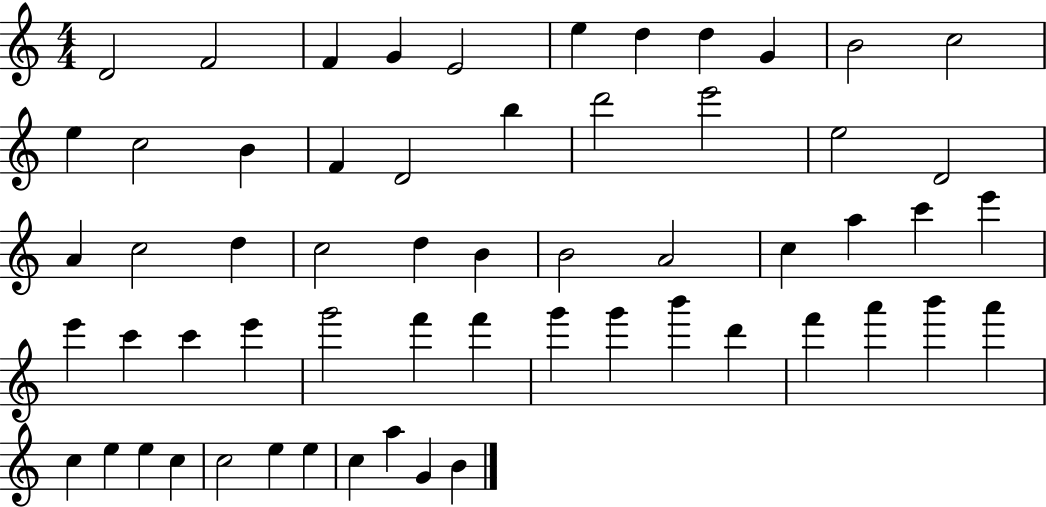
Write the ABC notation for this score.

X:1
T:
M:4/4
L:1/8
K:C
D4 F4 | F2 G2 E4 | e2 d2 d2 G2 | B4 c4 |
e2 c4 B2 | F2 D4 b2 | d'4 e'4 | e4 D4 |
A2 c4 d2 | c4 d2 B2 | B4 A4 | c2 a2 c'2 e'2 |
e'2 c'2 c'2 e'2 | g'4 f'2 f'2 | g'2 g'2 b'2 d'2 | f'2 a'2 b'2 a'2 |
c2 e2 e2 c2 | c4 e2 e2 | c2 a2 G2 B2 |]